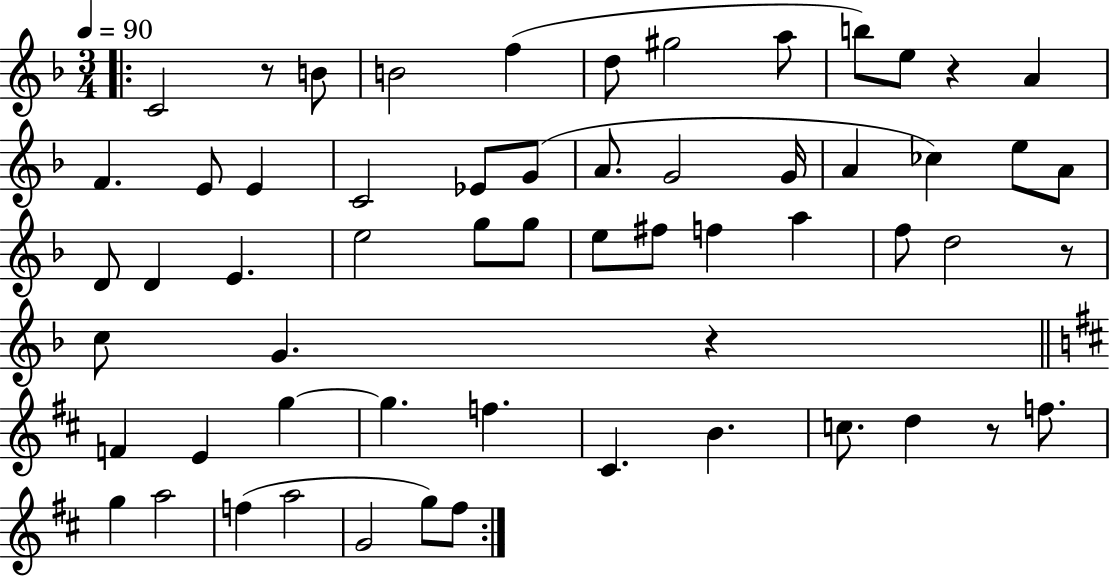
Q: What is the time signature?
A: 3/4